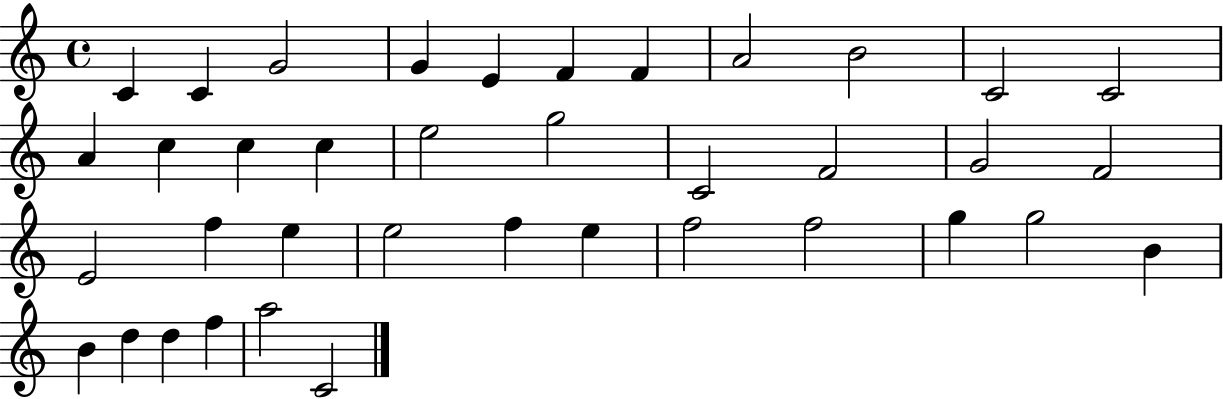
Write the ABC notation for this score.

X:1
T:
M:C
L:1/8
K:C
C2 C2 G4 | G2 E2 F2 F2 | A4 B4 | C4 C4 |
A2 c2 c2 c2 | e4 g4 | C4 F4 | G4 F4 |
E4 f2 e2 | e4 f2 e2 | f4 f4 | g2 g4 B2 |
B2 d2 d2 f2 | a4 C4 |]